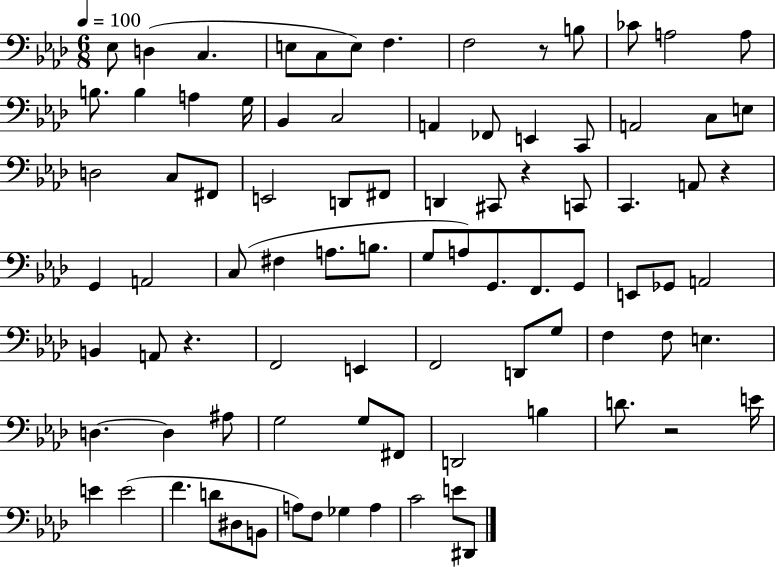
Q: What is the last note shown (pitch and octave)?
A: D#2